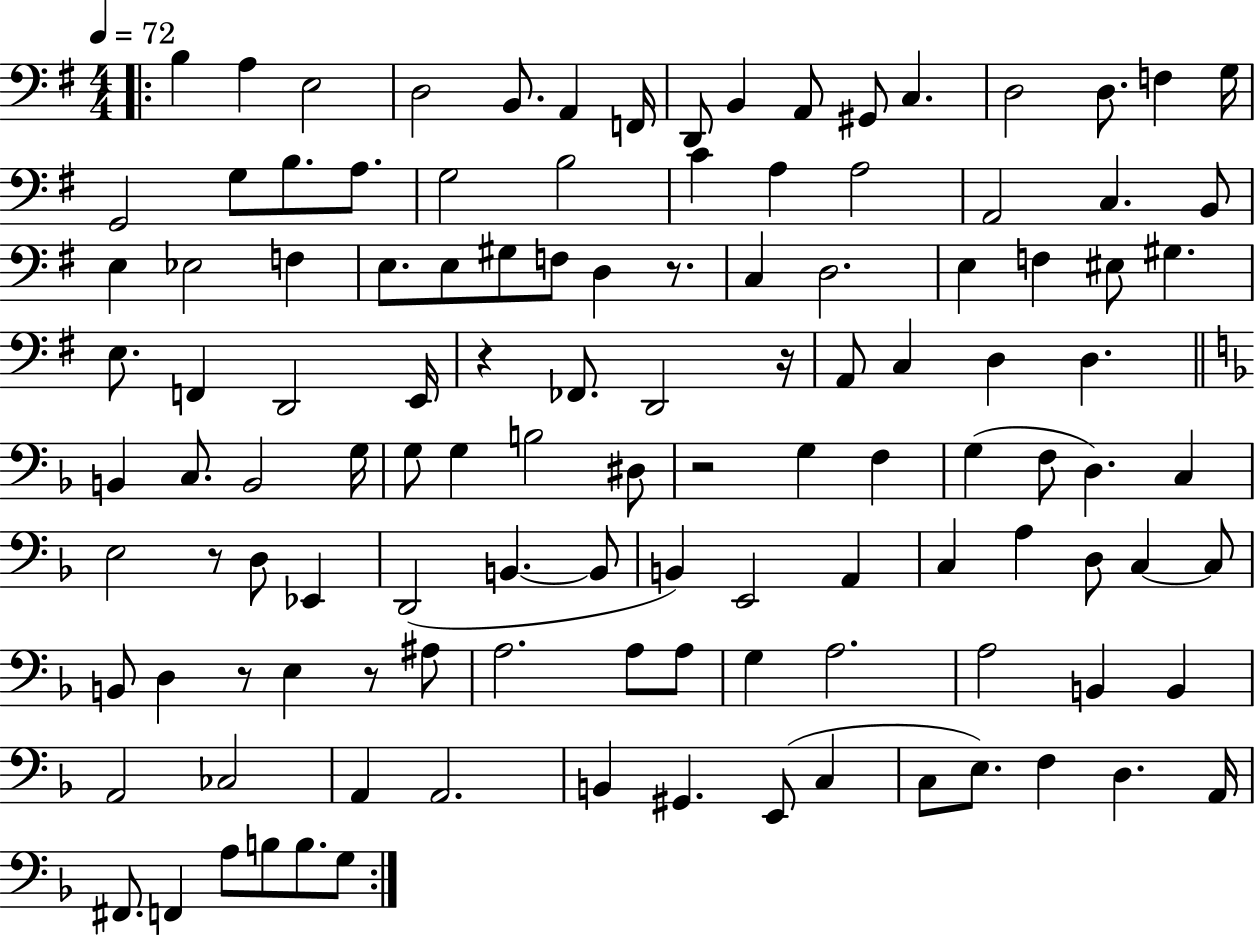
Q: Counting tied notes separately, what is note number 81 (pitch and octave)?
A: B2